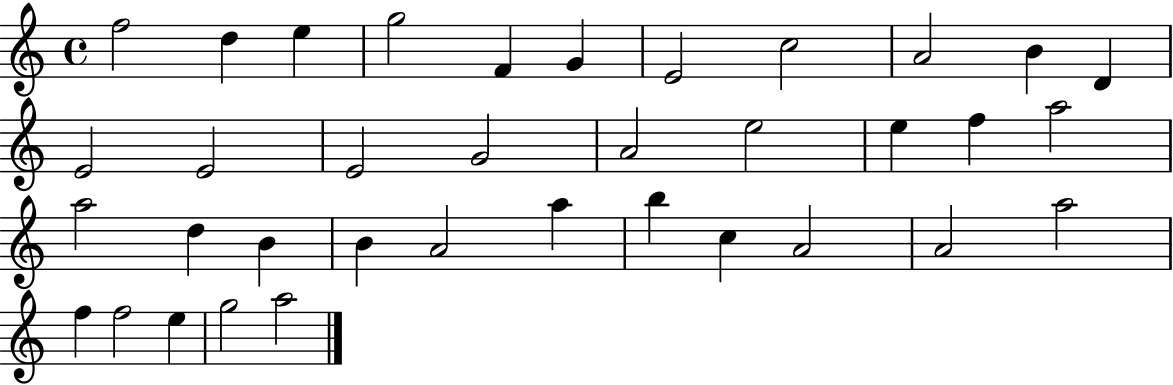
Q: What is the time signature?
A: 4/4